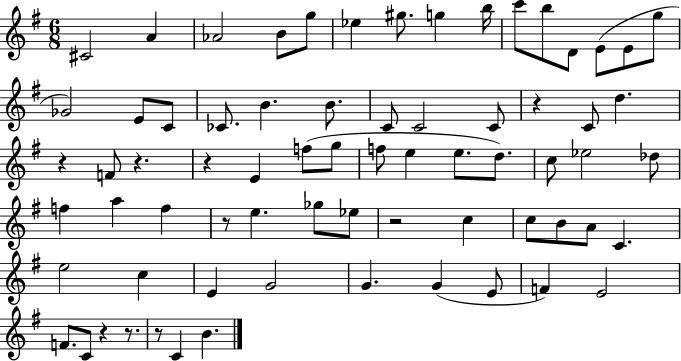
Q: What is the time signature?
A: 6/8